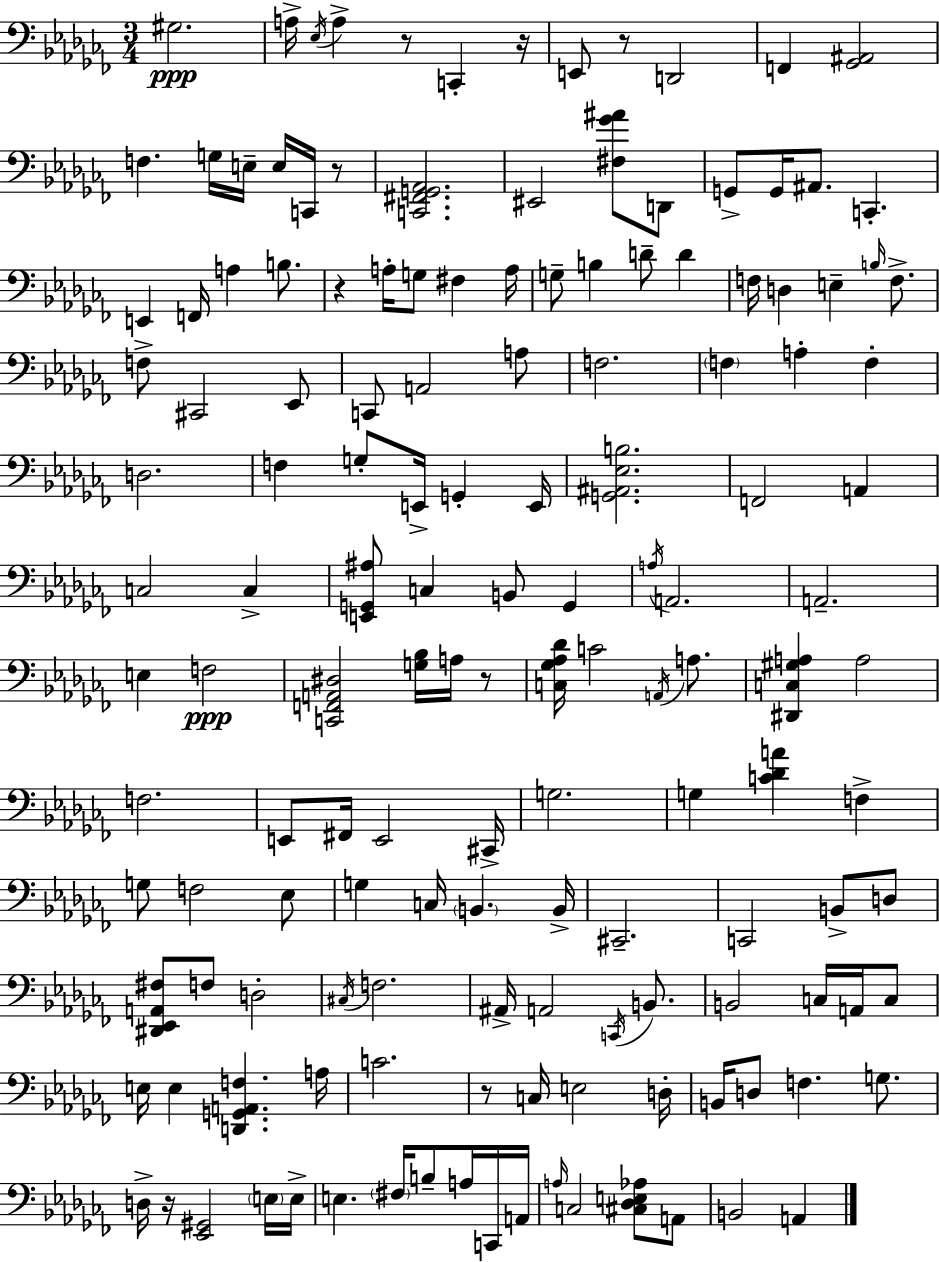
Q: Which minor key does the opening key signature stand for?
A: Ab minor